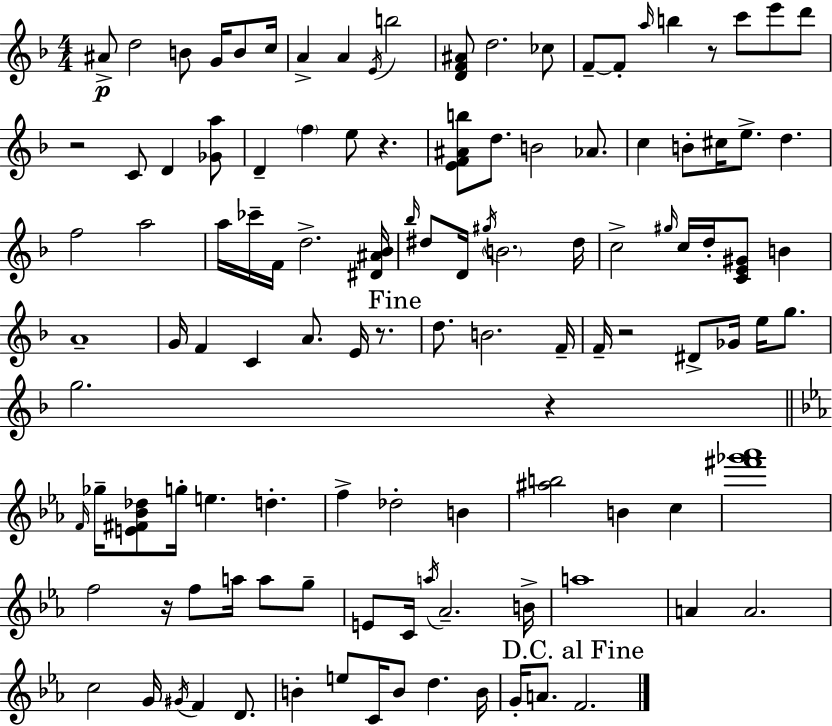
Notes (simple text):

A#4/e D5/h B4/e G4/s B4/e C5/s A4/q A4/q {E4/s} B5/h [D4,F4,A#4]/e D5/h. Cb5/e F4/e F4/e {A5/s} B5/q R/e C6/e E6/e D6/e R/h C4/e D4/q [Gb4,A5]/e D4/q F5/q E5/e R/q. [E4,F4,A#4,B5]/e D5/e. B4/h Ab4/e. C5/q B4/e C#5/s E5/e. D5/q. F5/h A5/h A5/s Cb6/s F4/s D5/h. [D#4,A#4,Bb4]/s {Bb5/s} D#5/e D4/s {G#5/s} B4/h. D#5/s C5/h {G#5/s} C5/s D5/s [C4,E4,G#4]/e B4/q A4/w G4/s F4/q C4/q A4/e. E4/s R/e. D5/e. B4/h. F4/s F4/s R/h D#4/e Gb4/s E5/s G5/e. G5/h. R/q {F4/s} Gb5/s [E4,F#4,Bb4,Db5]/e G5/s E5/q. D5/q. F5/q Db5/h B4/q [A#5,B5]/h B4/q C5/q [F#6,Gb6,Ab6]/w F5/h R/s F5/e A5/s A5/e G5/e E4/e C4/s {A5/s} Ab4/h. B4/s A5/w A4/q A4/h. C5/h G4/s {G#4/s} F4/q D4/e. B4/q E5/e C4/s B4/e D5/q. B4/s G4/s A4/e. F4/h.